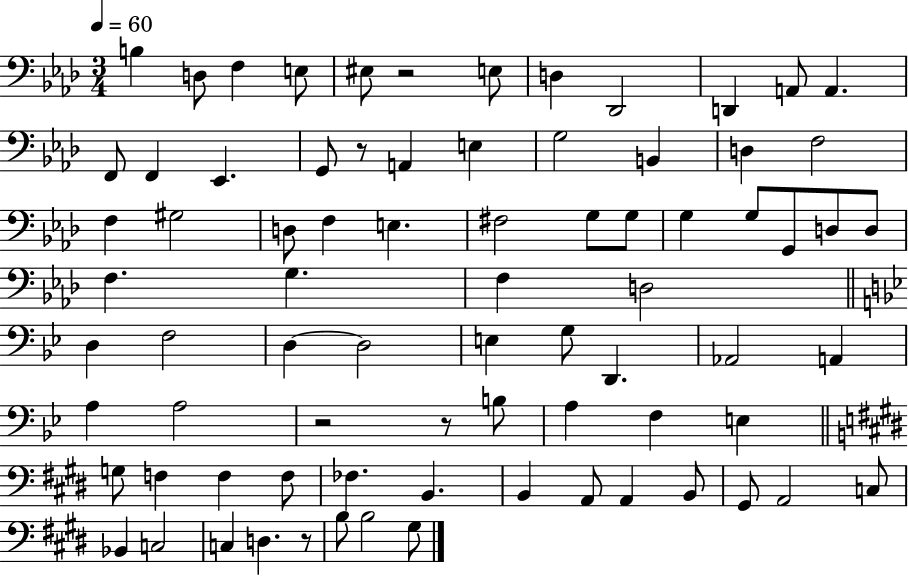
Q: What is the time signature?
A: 3/4